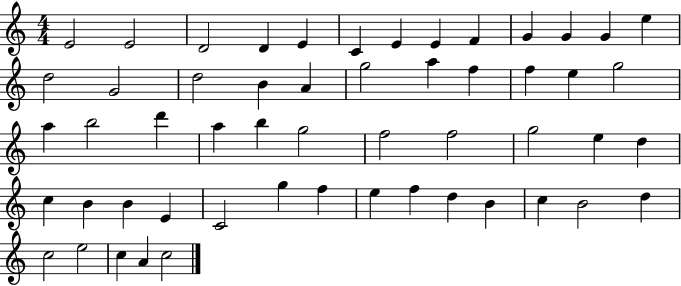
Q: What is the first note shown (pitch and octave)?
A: E4